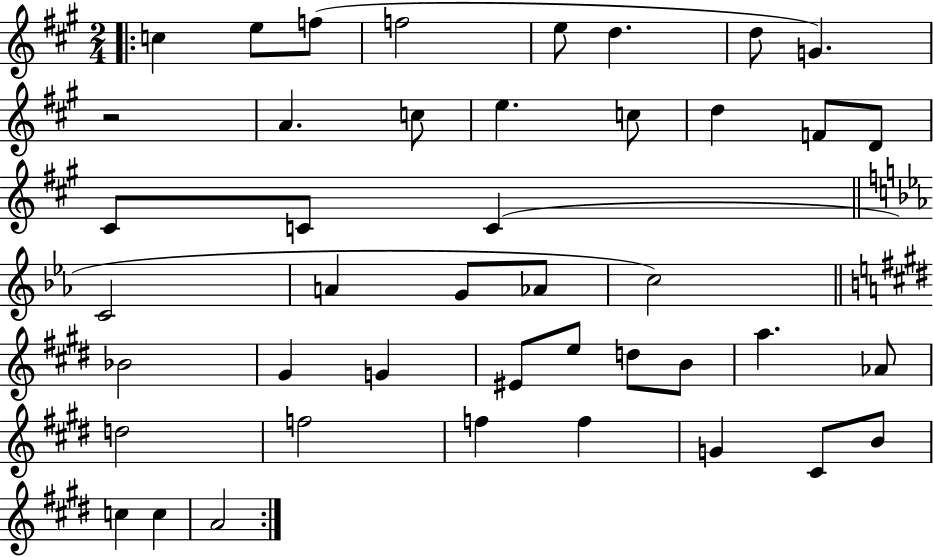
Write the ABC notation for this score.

X:1
T:
M:2/4
L:1/8
K:A
|: =c2 e (=f | =f4 | e d3 | d =G3) |
z4 | A3 =c | e3 =c | d2 =F D |
C =C (=C2 ||
K:Cm
C4 | =A2 G _A | c4) ||
K:E
_B4 | G2 =G2 | ^E =e =d B | a3 _A |
=d4 | =f4 | =f2 =f2 | =G2 C B |
=c2 =c2 | A4 :|